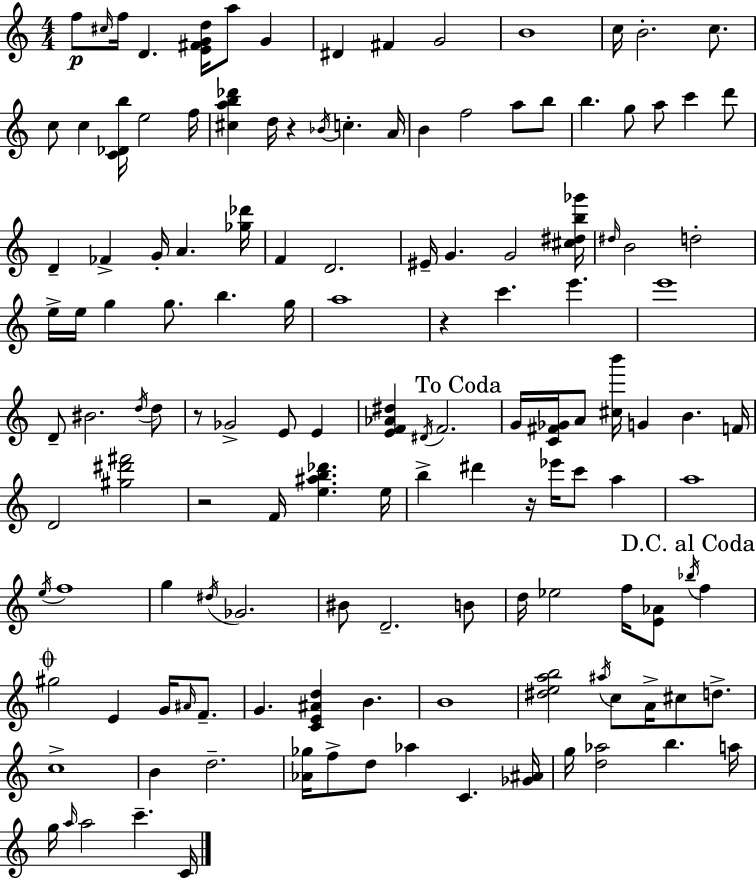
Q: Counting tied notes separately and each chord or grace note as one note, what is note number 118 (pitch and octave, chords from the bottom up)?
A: [Ab4,Gb5]